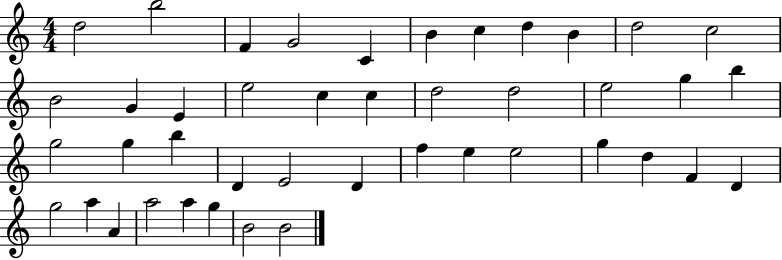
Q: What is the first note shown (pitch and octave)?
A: D5